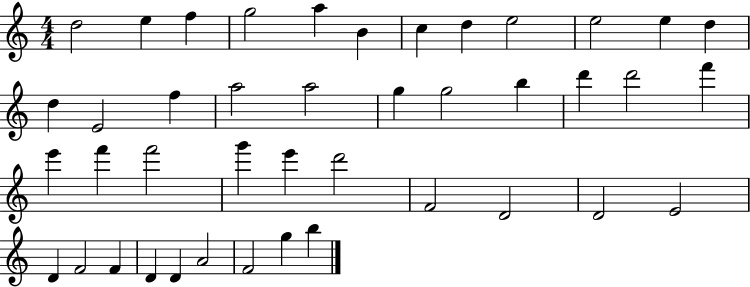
X:1
T:
M:4/4
L:1/8
K:C
d4 e2 f2 | g4 a2 B2 | c2 d2 e4 | e4 e2 d2 |
d2 E4 f2 | a4 a4 | g2 g4 b2 | d'2 d'4 f'2 |
e'2 f'2 f'4 | g'2 e'2 d'4 | F4 D4 | D4 E4 |
D2 F4 F2 | D2 D2 A4 | F4 g2 b2 |]